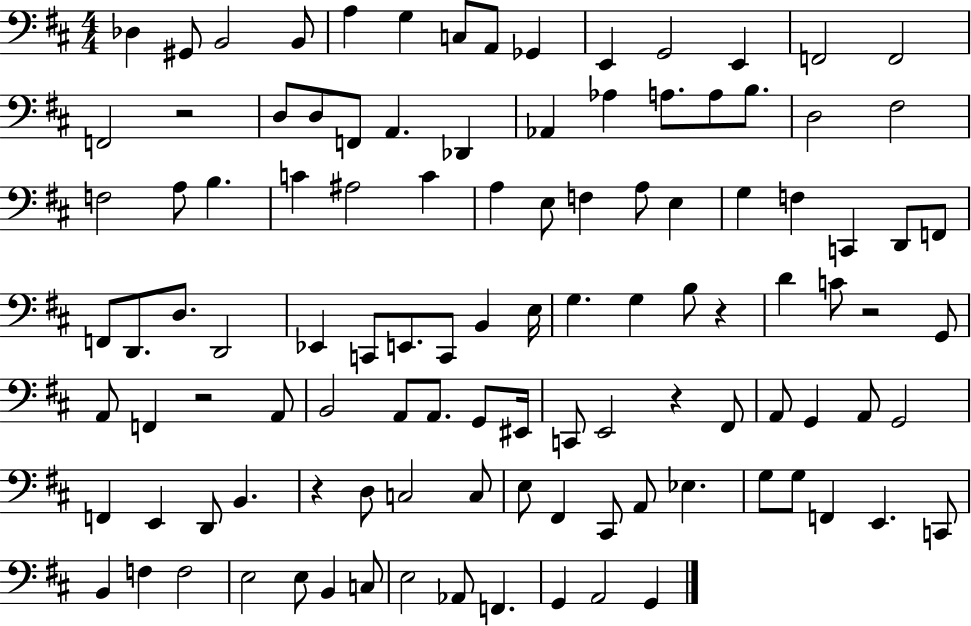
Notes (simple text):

Db3/q G#2/e B2/h B2/e A3/q G3/q C3/e A2/e Gb2/q E2/q G2/h E2/q F2/h F2/h F2/h R/h D3/e D3/e F2/e A2/q. Db2/q Ab2/q Ab3/q A3/e. A3/e B3/e. D3/h F#3/h F3/h A3/e B3/q. C4/q A#3/h C4/q A3/q E3/e F3/q A3/e E3/q G3/q F3/q C2/q D2/e F2/e F2/e D2/e. D3/e. D2/h Eb2/q C2/e E2/e. C2/e B2/q E3/s G3/q. G3/q B3/e R/q D4/q C4/e R/h G2/e A2/e F2/q R/h A2/e B2/h A2/e A2/e. G2/e E#2/s C2/e E2/h R/q F#2/e A2/e G2/q A2/e G2/h F2/q E2/q D2/e B2/q. R/q D3/e C3/h C3/e E3/e F#2/q C#2/e A2/e Eb3/q. G3/e G3/e F2/q E2/q. C2/e B2/q F3/q F3/h E3/h E3/e B2/q C3/e E3/h Ab2/e F2/q. G2/q A2/h G2/q